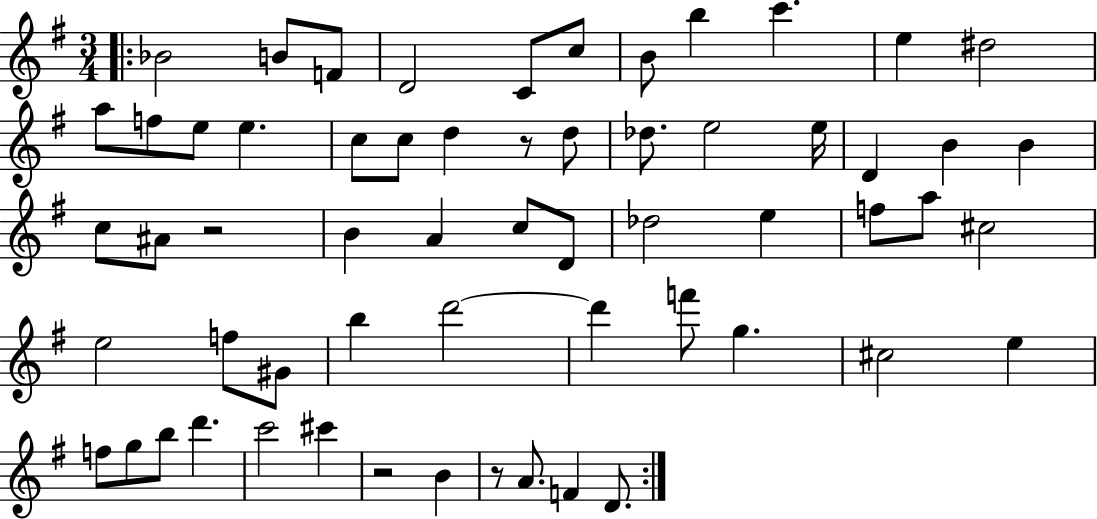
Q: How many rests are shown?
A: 4